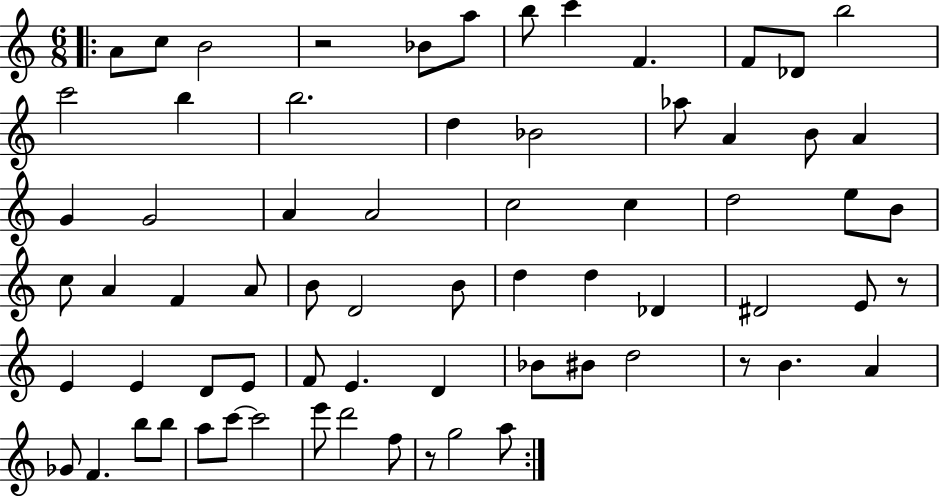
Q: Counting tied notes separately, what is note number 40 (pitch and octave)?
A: D#4